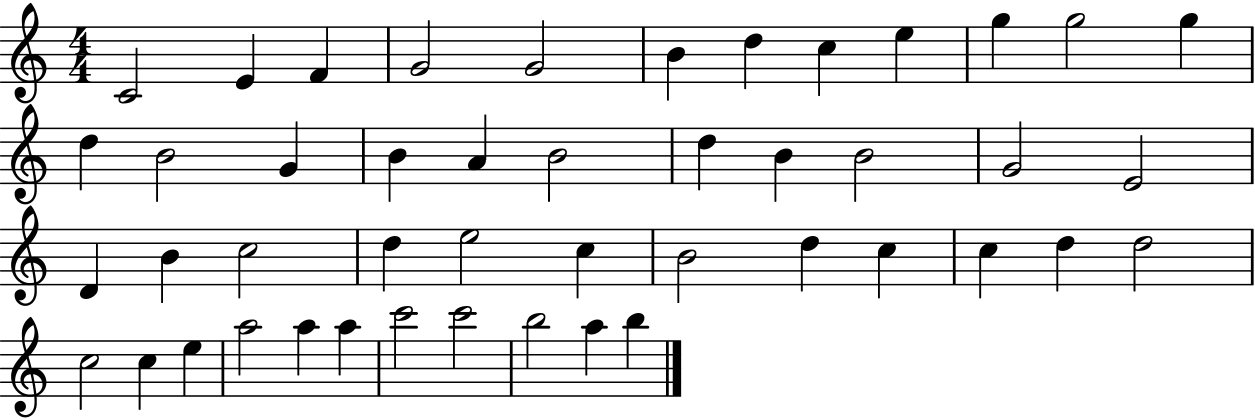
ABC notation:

X:1
T:
M:4/4
L:1/8
K:C
C4 E2 F2 | G4 G4 | B2 d2 c2 e2 | g2 g4 g2 |
d2 B4 G2 | B2 A2 B4 | d2 B2 B4 | G4 E4 |
D2 B2 c4 | d2 e4 c2 | B4 d2 c2 | c2 d2 d4 |
c4 c2 e2 | a4 a2 a2 | c'4 c'4 | b4 a2 b2 |]